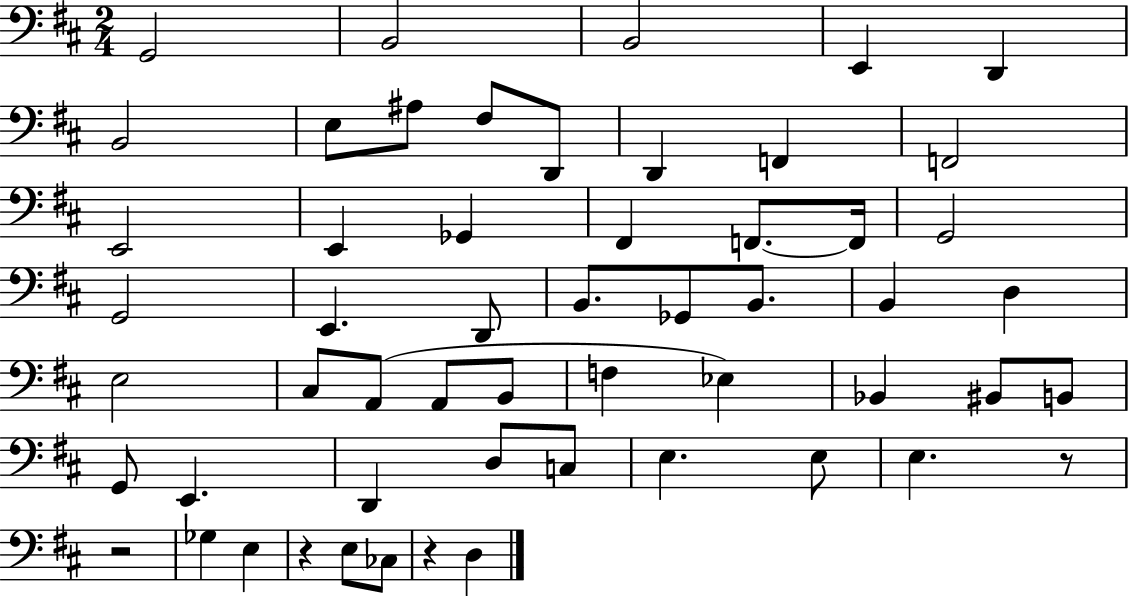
{
  \clef bass
  \numericTimeSignature
  \time 2/4
  \key d \major
  g,2 | b,2 | b,2 | e,4 d,4 | \break b,2 | e8 ais8 fis8 d,8 | d,4 f,4 | f,2 | \break e,2 | e,4 ges,4 | fis,4 f,8.~ f,16 | g,2 | \break g,2 | e,4. d,8 | b,8. ges,8 b,8. | b,4 d4 | \break e2 | cis8 a,8( a,8 b,8 | f4 ees4) | bes,4 bis,8 b,8 | \break g,8 e,4. | d,4 d8 c8 | e4. e8 | e4. r8 | \break r2 | ges4 e4 | r4 e8 ces8 | r4 d4 | \break \bar "|."
}